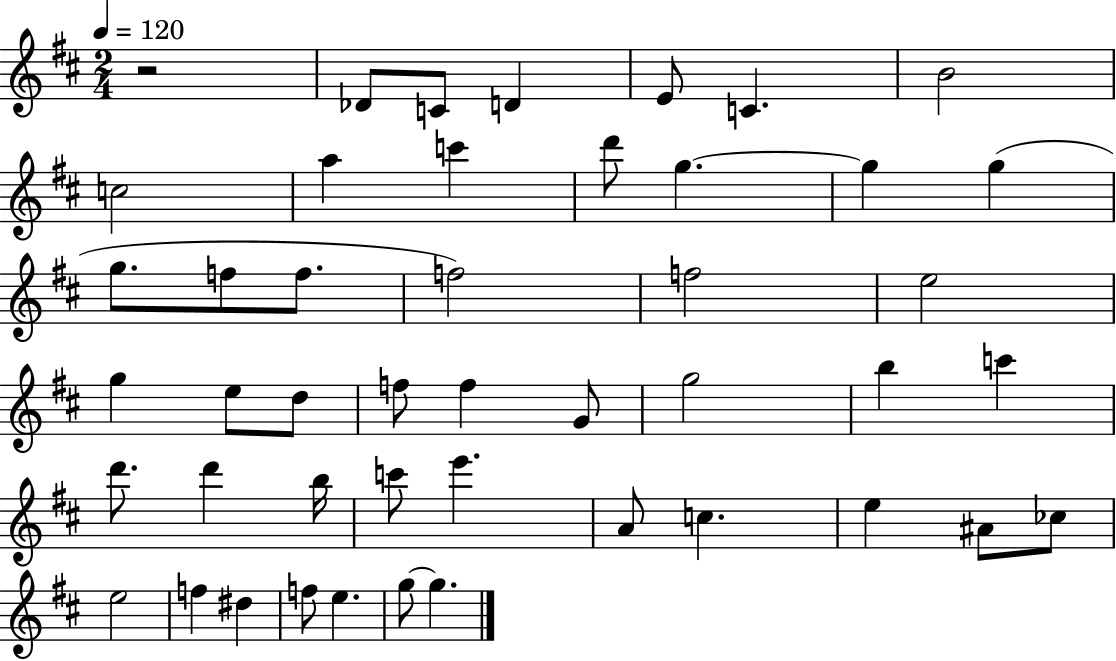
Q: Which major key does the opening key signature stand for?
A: D major